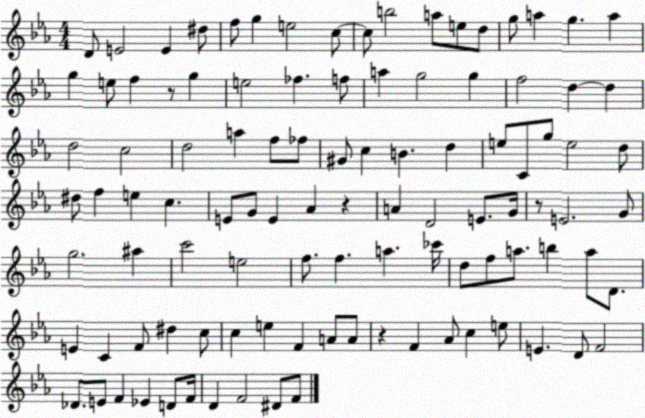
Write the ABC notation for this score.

X:1
T:
M:4/4
L:1/8
K:Eb
D =E4 =E2 ^d | f g2 =e4 c- | c =b4 =a =e d | g =a2 g3 =a2 |
g2 =e f2 z g2 | =e4 _f3 =f | =a2 g4 g2 | f4 d2- d2 |
d4 c4 | d4 =a2 f _f | ^G c2 =B3 d2 | =e C g =e4 d |
^d f2 =e2 c3 | =E G =E2 A2 z2 | =A2 D4 =E3/2 G/2 | z =E6 G |
g6 ^a2 | c'4 =e4 | f3/2 f3 =a3 _c'/2 | d f =a3/2 =b2 =a D3/2 |
=E2 C2 F ^d2 c | c2 =e2 F2 =A =A | z2 F2 A c2 =e | =E3 D F4 |
_D3/2 =E F2 _E2 =D F/2 | D2 F4 ^D F |]